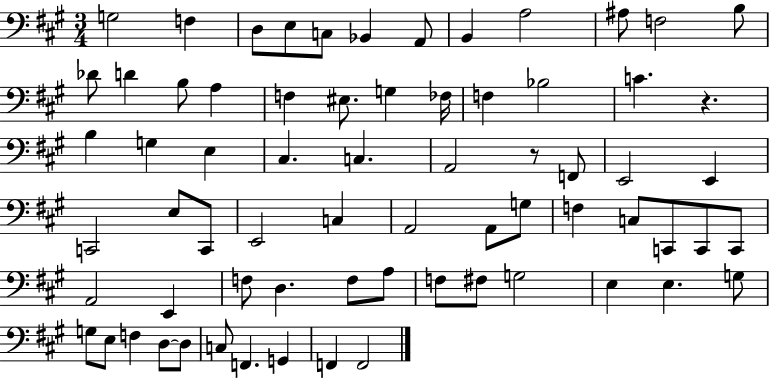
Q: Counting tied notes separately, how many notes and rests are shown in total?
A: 69